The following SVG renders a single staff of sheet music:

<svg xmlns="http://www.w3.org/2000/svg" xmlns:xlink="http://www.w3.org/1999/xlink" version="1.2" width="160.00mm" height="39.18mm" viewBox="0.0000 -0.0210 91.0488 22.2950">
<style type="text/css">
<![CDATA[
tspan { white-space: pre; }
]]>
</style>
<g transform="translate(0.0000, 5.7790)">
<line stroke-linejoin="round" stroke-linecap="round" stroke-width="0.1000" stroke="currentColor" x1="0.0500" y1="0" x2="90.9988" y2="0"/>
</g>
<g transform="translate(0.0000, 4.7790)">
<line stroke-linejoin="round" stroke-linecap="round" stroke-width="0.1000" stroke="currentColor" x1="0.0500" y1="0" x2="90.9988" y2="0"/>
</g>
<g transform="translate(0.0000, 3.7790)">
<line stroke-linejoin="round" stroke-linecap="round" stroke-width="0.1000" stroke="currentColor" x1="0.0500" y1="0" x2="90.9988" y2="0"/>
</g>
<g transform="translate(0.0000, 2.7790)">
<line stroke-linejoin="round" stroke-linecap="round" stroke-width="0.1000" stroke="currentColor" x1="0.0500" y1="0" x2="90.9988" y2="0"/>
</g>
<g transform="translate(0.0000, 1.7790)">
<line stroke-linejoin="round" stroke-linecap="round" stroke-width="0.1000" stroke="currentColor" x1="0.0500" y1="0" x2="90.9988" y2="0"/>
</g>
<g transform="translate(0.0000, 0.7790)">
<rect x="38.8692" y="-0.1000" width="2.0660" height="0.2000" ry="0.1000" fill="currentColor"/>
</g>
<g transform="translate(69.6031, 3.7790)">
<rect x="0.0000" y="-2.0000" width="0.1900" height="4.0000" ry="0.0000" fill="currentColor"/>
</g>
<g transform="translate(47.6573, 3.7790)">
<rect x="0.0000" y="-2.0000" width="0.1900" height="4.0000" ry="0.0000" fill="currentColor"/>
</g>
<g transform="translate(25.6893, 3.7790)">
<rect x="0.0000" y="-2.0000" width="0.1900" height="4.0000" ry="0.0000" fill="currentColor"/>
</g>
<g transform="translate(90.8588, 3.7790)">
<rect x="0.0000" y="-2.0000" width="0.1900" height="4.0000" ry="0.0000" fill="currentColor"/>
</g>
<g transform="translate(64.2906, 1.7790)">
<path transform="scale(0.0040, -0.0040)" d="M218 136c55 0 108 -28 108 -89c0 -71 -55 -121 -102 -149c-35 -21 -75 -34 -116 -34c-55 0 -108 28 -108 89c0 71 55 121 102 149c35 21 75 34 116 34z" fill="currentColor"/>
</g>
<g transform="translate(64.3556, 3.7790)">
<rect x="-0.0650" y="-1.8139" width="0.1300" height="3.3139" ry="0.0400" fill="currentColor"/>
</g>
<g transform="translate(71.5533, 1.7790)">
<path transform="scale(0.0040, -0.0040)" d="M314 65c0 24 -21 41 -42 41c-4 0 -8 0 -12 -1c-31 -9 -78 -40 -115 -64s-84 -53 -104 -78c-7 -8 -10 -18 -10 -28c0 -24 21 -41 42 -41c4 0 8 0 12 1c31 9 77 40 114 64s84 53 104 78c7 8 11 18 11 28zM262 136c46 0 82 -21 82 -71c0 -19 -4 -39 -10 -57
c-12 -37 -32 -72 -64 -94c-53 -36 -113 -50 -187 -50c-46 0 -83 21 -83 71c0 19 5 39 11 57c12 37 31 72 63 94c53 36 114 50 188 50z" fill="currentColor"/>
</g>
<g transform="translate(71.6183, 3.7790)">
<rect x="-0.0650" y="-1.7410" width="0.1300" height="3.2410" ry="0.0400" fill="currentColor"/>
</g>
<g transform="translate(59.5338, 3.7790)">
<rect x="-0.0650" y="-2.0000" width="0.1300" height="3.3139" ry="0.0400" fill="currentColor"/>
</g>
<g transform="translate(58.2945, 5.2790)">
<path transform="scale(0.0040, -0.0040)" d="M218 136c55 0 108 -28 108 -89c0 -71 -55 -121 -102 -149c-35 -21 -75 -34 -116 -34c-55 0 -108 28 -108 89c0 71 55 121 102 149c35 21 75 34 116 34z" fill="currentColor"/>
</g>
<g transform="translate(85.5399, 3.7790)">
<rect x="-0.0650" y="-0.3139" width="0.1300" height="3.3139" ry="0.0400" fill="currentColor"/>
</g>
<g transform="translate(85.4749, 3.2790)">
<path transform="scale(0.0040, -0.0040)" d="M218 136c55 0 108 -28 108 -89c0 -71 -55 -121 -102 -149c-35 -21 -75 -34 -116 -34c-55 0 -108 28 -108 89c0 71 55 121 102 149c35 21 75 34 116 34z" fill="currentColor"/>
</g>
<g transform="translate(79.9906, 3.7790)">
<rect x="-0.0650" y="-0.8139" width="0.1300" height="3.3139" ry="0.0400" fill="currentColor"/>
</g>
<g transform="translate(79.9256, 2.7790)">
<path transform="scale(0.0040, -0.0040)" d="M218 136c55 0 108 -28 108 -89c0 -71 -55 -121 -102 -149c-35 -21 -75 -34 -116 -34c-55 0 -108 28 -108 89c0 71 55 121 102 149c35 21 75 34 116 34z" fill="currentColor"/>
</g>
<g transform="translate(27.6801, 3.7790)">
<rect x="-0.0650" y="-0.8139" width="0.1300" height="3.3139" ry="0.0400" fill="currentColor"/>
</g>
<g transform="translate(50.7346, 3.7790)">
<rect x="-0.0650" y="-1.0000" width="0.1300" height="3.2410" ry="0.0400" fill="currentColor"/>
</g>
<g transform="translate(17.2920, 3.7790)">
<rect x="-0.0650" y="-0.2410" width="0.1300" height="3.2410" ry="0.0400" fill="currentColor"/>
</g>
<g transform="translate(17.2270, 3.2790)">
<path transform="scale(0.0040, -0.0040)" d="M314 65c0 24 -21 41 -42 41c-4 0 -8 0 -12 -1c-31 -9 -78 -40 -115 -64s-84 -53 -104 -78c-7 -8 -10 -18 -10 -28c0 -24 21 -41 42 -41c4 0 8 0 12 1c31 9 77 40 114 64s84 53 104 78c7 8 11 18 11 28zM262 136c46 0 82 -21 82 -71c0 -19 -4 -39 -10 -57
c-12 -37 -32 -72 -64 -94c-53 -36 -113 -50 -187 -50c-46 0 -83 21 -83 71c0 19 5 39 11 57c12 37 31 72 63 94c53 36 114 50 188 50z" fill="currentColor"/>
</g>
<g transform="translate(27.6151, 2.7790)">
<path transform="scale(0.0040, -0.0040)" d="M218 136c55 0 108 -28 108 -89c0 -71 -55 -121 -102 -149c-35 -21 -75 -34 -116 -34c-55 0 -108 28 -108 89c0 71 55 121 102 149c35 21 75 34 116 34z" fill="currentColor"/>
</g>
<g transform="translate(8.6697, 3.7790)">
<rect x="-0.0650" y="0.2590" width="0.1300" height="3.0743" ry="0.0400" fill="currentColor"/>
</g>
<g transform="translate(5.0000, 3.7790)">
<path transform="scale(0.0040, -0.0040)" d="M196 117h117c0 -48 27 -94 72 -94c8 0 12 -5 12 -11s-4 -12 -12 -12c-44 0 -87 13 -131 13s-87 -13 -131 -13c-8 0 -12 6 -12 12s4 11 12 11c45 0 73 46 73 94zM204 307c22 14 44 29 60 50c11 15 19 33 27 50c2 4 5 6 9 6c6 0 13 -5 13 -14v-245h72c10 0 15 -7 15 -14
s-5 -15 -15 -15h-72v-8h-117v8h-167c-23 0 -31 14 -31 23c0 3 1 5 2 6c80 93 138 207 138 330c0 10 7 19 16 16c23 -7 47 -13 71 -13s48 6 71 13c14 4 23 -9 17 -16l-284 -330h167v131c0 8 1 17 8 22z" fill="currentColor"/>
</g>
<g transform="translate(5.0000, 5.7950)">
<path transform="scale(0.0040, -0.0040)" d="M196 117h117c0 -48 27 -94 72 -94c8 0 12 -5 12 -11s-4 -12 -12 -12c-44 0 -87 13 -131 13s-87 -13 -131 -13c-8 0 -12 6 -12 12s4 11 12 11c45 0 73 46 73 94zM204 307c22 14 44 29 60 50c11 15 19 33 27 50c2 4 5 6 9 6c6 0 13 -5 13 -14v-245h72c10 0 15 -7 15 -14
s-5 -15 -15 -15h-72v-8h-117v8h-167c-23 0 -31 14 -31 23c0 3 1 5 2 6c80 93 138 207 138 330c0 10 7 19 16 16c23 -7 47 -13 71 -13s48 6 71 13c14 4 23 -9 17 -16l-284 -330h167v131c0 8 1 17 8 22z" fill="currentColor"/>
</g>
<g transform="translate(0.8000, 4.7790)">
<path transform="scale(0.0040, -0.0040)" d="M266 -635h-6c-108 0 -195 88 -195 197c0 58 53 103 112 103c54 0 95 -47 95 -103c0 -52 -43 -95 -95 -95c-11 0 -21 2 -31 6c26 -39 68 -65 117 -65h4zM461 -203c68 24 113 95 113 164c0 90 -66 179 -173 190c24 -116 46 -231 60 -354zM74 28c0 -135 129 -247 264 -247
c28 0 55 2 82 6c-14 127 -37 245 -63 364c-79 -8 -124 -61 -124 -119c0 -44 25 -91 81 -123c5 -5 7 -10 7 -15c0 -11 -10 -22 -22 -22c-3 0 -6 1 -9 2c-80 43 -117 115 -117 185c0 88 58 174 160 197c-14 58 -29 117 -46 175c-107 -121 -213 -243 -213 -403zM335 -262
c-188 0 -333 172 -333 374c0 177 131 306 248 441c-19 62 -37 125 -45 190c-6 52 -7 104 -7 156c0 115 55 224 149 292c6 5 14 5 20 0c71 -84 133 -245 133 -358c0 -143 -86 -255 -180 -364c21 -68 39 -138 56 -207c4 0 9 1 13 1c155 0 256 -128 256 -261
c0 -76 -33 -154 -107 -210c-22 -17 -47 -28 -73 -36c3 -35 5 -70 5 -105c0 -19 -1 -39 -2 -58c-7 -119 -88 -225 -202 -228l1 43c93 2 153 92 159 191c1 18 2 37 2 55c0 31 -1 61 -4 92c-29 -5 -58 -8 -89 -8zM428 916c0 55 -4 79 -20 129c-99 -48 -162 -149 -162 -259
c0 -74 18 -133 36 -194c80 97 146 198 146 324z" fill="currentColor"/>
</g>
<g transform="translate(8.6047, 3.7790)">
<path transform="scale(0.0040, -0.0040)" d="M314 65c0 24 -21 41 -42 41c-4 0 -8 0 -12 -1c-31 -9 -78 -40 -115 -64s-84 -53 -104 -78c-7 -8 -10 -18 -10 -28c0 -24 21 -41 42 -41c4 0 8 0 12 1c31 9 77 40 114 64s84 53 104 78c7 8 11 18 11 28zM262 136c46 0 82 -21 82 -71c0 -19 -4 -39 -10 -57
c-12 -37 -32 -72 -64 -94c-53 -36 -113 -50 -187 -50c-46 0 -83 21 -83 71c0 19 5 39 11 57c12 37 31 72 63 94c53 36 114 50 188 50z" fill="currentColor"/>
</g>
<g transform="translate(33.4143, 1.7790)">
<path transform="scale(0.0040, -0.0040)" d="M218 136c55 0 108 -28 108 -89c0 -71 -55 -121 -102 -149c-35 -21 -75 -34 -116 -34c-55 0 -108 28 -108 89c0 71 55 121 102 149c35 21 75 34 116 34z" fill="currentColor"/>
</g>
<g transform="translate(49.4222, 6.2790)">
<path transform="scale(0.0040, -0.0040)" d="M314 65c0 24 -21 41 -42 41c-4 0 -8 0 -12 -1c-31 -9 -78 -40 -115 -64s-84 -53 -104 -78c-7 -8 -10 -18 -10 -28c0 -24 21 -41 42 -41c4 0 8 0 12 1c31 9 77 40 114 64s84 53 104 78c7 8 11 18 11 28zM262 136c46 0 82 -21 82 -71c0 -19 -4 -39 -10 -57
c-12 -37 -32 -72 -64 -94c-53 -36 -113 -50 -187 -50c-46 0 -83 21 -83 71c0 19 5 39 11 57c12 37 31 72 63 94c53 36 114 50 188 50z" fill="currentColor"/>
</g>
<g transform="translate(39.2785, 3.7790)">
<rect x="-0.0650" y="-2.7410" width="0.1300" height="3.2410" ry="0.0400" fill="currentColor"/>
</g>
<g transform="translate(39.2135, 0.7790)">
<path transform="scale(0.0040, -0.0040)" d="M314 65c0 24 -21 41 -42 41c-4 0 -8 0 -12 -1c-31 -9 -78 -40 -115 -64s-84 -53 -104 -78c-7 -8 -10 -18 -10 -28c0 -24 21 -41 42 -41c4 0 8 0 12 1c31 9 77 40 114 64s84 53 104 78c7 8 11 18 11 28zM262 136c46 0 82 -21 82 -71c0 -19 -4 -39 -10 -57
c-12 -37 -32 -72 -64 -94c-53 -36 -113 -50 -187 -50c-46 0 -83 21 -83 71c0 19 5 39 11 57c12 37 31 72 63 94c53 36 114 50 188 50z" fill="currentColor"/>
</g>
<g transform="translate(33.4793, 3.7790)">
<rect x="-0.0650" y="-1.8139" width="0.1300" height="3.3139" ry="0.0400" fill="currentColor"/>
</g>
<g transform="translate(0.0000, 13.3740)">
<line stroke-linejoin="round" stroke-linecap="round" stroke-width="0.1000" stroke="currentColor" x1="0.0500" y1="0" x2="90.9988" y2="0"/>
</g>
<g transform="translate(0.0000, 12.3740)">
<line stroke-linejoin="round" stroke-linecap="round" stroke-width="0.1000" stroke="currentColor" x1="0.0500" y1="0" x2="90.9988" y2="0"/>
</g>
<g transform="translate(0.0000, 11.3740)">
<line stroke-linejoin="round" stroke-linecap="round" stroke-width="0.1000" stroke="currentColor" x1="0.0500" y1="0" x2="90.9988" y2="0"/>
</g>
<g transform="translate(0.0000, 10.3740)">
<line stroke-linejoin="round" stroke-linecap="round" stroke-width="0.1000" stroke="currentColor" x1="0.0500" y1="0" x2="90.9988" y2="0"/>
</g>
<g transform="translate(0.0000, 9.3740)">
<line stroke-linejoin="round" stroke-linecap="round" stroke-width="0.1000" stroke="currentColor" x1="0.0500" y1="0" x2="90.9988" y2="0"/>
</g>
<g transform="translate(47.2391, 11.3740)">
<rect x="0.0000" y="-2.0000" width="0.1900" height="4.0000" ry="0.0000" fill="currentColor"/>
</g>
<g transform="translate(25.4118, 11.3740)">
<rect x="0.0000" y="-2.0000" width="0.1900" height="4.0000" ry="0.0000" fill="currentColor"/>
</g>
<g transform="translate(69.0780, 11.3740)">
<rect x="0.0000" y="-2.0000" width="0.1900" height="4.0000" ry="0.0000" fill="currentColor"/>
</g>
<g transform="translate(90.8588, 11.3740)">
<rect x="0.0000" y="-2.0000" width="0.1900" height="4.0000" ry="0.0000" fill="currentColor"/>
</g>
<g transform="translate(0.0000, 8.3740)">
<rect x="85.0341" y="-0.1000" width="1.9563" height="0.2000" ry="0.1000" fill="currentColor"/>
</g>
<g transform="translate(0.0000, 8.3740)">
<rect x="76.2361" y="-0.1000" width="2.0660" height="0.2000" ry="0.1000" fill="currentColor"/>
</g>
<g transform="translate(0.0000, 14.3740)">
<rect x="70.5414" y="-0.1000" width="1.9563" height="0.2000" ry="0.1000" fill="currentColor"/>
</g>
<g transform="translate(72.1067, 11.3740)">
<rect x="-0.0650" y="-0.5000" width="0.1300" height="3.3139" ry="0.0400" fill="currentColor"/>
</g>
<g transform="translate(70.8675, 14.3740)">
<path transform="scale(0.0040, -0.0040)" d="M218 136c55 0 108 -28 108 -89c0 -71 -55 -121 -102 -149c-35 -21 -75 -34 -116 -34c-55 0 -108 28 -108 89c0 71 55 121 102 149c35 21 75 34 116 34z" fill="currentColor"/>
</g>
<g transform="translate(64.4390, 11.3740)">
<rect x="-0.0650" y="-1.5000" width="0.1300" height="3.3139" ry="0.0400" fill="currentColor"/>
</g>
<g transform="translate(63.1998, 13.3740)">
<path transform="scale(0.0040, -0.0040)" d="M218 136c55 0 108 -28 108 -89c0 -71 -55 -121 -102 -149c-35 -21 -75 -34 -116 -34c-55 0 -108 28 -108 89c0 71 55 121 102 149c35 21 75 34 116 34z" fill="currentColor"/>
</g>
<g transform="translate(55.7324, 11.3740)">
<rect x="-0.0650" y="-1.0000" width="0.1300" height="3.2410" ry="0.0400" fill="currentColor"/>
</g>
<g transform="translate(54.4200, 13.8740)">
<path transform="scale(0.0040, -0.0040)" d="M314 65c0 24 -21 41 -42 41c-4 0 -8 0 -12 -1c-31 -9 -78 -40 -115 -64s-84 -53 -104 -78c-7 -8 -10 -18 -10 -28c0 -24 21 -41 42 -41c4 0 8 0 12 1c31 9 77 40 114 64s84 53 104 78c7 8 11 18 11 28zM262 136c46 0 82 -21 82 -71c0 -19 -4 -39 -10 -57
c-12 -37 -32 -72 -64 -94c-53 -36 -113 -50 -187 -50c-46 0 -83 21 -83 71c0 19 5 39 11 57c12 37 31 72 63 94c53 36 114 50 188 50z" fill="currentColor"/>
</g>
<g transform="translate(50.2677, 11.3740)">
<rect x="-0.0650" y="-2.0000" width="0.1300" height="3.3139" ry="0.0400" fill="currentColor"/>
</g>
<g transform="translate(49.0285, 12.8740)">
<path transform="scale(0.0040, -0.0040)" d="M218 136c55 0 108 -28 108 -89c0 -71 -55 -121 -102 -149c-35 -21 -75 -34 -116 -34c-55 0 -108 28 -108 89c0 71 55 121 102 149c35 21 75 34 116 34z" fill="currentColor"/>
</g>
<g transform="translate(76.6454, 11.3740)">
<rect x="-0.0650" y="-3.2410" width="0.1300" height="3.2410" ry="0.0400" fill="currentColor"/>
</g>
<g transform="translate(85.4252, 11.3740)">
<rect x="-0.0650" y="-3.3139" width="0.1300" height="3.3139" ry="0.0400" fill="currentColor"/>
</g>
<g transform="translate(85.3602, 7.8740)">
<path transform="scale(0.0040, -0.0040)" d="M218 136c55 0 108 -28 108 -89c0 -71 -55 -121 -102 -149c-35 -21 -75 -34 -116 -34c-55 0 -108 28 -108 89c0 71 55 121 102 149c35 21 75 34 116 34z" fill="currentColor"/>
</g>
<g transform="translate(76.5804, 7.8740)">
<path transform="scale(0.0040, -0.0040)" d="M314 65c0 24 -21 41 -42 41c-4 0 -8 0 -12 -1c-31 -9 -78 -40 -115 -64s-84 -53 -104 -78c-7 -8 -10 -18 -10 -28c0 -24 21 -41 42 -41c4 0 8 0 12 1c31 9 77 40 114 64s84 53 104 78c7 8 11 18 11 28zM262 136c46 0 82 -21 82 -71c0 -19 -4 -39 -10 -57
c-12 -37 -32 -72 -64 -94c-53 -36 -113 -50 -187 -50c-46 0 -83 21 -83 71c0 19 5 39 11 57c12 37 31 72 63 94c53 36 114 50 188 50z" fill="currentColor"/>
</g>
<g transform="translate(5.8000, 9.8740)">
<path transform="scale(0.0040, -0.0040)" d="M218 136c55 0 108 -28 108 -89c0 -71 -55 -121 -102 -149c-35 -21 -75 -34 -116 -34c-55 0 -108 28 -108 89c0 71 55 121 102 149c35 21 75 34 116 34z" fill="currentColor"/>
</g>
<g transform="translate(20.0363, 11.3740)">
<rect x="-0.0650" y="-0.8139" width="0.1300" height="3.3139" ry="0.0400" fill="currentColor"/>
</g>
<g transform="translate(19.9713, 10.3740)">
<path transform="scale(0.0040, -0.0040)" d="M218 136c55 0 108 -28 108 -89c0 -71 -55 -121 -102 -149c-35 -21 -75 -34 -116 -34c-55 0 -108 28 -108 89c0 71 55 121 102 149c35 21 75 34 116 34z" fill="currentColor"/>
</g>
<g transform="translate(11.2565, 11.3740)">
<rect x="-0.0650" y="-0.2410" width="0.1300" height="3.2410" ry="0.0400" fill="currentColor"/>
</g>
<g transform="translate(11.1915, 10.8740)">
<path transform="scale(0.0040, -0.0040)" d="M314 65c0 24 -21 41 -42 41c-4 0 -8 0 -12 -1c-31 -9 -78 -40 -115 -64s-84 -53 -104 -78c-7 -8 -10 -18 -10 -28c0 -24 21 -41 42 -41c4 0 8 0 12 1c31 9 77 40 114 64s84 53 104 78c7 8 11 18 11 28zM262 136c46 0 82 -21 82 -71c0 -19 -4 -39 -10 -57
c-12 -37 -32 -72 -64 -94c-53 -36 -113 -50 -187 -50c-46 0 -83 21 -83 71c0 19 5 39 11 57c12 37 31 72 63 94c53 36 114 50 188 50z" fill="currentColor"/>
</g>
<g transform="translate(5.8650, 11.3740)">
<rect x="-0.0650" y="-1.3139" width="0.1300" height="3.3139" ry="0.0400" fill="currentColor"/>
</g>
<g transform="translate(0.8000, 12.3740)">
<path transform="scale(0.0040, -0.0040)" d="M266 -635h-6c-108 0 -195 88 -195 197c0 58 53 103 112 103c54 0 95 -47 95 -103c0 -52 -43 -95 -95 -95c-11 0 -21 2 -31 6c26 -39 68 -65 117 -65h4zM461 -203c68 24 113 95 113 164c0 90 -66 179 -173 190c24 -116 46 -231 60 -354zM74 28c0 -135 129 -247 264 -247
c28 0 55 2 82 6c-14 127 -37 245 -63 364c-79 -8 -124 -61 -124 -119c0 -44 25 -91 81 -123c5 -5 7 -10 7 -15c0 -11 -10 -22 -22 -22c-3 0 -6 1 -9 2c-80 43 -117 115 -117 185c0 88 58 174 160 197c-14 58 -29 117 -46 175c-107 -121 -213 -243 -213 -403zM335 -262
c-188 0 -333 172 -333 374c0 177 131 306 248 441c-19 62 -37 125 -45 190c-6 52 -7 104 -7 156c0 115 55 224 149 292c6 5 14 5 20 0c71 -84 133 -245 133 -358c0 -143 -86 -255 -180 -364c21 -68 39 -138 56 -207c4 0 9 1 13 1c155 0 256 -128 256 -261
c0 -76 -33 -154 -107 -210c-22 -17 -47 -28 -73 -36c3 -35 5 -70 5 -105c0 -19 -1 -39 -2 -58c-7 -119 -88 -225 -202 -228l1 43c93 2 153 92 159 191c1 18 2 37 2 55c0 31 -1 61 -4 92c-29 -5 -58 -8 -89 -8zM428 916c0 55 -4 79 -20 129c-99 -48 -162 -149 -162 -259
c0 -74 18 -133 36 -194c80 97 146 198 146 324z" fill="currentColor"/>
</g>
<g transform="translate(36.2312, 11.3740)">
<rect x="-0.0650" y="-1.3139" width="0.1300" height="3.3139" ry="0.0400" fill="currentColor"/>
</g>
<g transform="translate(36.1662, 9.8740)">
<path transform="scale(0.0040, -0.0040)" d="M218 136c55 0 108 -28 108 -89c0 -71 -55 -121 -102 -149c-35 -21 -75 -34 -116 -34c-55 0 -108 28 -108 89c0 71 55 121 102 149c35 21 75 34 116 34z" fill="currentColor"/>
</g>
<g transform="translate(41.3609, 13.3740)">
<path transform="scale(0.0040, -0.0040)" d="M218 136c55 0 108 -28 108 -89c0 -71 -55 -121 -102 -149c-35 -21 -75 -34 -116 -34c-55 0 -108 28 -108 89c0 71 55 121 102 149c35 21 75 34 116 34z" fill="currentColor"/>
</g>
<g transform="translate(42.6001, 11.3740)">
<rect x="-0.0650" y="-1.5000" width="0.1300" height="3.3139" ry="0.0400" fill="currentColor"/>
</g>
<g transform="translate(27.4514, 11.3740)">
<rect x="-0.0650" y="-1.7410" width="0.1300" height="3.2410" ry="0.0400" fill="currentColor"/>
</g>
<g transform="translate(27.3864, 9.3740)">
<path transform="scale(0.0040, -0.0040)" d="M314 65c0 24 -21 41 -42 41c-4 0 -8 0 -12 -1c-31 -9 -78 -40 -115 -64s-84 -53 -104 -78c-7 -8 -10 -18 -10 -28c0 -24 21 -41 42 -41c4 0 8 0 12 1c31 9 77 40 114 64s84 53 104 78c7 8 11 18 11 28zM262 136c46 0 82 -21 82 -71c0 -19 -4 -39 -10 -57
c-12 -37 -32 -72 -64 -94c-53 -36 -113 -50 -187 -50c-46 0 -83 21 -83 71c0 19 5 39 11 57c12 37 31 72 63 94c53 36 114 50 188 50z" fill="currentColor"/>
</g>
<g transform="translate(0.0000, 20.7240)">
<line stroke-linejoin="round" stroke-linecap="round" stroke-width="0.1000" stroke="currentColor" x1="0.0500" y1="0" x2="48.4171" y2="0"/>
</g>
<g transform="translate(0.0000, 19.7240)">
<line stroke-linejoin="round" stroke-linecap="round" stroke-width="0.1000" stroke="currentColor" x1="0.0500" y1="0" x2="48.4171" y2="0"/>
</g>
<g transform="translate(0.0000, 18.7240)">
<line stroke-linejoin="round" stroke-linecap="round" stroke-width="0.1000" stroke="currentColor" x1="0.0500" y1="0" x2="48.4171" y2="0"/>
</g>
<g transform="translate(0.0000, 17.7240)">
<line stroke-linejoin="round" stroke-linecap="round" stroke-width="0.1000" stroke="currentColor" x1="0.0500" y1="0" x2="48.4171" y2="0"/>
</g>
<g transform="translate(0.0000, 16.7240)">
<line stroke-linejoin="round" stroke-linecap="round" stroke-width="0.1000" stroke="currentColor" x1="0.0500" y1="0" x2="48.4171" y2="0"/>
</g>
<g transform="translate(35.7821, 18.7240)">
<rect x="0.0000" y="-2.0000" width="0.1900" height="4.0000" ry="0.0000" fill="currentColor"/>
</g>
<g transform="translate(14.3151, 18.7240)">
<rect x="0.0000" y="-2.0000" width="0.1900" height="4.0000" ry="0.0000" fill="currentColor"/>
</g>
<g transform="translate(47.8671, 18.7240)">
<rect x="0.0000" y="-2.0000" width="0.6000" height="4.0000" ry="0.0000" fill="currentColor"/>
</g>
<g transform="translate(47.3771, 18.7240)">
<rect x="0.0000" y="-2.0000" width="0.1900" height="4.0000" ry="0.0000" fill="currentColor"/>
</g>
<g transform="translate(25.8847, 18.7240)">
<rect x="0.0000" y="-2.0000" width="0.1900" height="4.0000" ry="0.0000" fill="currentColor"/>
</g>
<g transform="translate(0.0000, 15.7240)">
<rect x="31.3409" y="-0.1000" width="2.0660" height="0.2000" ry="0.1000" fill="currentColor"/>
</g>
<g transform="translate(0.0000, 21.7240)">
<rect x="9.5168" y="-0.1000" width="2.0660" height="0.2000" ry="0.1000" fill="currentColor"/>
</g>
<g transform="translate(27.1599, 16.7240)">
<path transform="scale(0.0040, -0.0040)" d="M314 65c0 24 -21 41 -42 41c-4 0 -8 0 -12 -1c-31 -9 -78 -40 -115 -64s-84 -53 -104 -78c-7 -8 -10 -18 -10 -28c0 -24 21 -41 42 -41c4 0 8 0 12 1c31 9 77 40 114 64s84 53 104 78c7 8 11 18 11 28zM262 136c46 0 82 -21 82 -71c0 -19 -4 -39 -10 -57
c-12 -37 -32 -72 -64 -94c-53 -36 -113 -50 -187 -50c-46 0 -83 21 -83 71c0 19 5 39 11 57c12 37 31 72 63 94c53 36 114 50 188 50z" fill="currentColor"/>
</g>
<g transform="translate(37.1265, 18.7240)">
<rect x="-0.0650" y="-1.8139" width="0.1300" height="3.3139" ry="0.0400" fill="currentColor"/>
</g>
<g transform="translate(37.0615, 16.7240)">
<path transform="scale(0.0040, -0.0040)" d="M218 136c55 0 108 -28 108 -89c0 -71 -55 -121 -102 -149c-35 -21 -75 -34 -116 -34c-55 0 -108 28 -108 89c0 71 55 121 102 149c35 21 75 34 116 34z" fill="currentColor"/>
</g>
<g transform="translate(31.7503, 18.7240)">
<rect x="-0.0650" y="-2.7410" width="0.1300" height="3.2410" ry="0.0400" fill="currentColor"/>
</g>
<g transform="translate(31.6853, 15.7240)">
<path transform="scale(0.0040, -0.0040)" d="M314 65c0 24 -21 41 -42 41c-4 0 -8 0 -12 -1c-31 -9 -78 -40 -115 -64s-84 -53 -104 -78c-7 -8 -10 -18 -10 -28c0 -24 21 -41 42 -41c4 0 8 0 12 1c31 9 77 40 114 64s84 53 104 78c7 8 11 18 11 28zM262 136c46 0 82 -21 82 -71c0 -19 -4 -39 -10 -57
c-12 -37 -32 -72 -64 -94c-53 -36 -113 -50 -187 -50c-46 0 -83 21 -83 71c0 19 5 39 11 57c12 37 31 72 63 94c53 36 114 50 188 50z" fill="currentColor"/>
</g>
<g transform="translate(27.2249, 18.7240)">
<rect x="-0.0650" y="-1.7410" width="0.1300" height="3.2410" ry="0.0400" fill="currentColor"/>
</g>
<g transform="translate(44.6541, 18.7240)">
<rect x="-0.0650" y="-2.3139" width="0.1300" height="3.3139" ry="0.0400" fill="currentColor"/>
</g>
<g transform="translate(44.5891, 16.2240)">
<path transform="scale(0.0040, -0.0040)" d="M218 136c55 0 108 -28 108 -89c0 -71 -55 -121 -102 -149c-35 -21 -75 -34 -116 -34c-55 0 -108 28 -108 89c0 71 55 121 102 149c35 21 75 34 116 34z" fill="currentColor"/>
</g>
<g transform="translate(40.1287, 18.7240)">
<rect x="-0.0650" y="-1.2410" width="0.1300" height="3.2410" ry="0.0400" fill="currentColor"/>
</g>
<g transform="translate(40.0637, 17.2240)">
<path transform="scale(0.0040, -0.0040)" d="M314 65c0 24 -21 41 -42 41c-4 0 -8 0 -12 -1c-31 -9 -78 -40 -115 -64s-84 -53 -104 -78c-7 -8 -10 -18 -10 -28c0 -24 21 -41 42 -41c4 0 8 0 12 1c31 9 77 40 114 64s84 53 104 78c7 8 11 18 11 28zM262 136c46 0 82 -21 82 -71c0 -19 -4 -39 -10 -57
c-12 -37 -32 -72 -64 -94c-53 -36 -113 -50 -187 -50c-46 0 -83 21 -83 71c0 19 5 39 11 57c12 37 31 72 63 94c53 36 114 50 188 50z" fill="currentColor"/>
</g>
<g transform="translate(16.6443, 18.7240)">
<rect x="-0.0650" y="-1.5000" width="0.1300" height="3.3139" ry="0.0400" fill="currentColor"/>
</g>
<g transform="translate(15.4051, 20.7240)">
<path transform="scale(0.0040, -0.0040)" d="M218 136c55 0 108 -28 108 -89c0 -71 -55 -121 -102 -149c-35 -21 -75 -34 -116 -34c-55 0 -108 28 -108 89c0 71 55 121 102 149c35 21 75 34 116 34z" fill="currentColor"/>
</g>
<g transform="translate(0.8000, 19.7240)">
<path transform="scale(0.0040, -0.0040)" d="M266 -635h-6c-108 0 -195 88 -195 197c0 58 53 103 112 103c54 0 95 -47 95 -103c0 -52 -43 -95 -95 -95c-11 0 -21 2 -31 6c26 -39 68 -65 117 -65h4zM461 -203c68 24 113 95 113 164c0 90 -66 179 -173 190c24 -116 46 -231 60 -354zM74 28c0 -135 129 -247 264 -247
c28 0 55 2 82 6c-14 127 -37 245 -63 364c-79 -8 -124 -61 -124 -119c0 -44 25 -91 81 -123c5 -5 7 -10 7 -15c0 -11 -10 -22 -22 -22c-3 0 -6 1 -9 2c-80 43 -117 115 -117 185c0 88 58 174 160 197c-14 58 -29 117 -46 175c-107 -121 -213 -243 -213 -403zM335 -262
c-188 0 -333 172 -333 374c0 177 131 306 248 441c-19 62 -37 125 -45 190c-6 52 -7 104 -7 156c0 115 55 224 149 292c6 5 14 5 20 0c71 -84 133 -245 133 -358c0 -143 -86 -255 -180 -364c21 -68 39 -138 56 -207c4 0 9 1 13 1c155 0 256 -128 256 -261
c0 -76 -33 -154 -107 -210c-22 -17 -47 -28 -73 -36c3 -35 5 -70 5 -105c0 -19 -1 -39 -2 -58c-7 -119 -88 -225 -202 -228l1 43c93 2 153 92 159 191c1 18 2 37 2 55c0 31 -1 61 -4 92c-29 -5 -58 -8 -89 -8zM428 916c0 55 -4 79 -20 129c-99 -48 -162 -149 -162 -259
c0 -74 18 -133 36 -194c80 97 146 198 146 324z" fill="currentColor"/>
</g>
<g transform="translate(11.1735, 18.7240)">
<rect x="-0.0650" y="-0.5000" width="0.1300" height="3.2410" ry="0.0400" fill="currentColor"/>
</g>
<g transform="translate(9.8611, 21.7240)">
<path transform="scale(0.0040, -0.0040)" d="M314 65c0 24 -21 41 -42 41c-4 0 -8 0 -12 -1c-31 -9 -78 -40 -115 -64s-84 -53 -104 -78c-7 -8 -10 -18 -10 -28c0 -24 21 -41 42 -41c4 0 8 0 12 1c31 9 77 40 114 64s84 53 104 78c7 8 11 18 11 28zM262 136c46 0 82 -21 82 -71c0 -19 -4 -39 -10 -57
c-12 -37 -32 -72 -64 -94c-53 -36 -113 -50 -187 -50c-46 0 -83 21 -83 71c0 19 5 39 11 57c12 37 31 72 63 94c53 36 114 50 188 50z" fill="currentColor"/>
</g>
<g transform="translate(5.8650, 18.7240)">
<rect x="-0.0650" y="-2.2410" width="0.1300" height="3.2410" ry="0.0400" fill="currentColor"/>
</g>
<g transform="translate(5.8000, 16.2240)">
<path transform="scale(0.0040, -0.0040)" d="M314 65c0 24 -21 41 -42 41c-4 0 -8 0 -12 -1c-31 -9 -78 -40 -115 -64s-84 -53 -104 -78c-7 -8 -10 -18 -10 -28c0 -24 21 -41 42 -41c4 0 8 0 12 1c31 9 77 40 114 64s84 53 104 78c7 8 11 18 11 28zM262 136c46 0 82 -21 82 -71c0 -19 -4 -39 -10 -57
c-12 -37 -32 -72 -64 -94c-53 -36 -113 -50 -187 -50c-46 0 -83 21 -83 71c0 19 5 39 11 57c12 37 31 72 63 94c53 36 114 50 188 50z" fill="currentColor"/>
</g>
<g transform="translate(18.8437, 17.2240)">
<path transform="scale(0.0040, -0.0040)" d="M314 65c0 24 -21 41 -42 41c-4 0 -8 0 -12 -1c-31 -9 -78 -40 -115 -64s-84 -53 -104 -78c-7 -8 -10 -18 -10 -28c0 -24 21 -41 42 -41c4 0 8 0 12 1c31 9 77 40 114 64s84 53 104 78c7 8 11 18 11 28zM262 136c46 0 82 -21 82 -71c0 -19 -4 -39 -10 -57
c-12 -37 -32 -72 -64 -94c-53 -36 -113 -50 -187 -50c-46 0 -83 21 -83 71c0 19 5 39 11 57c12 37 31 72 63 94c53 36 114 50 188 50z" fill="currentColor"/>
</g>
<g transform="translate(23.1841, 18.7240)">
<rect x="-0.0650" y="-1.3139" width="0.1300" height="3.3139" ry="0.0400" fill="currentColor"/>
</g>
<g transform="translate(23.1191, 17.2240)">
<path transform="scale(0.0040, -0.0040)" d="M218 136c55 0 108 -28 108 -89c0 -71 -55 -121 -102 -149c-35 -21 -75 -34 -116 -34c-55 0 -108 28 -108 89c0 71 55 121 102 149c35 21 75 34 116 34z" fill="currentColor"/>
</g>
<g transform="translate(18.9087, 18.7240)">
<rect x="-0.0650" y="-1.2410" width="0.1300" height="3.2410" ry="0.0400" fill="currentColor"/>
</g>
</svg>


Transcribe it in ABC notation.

X:1
T:
M:4/4
L:1/8
K:C
B4 c4 | d2 f2 a4 | D4 F2 f2 | f4 d2 c2 |
e2 c4 d2 | f4 e2 E2 | F2 D4 E2 | C2 b4 b2 |
g4 C4 | E2 e4 e2 | f4 a4 | f2 e4 g2 |]